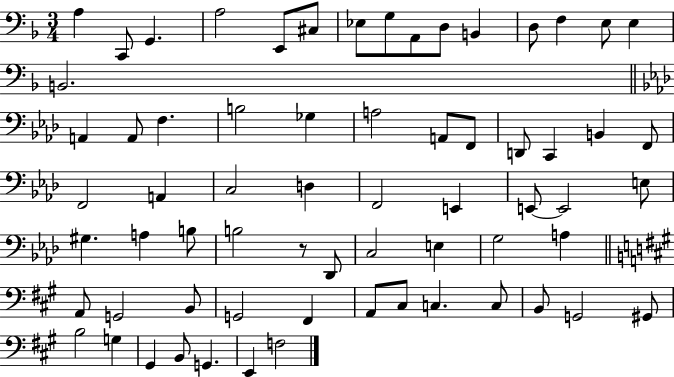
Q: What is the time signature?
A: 3/4